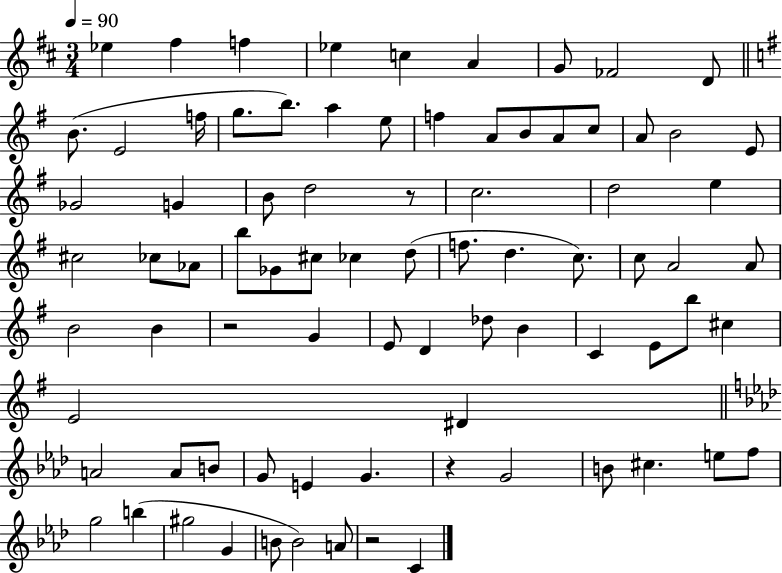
X:1
T:
M:3/4
L:1/8
Q:1/4=90
K:D
_e2 f2 =f2 | _e2 =c2 A2 | G _F4 D ||
K:Em
(B3/2 E4 =f/2 | g3/2 b3/2) a2 e | =f2 A B A c | A B4 E |
_G4 =G2 | B d4 z | c6 | d4 e2 |
^c4 _c _A | b _G ^c _c2 (d | =f3/2 d3 c3/2) | c A4 A |
B4 B2 | z4 G2 | E D2 _d B2 | C2 E b ^c2 |
E4 ^D2 ||
K:Fm
=A4 =A =B | G =E2 G3 | z2 G4 | =B ^c3 =e f |
g4 (=b2 | ^g4 =G2 | =B =B4) =A | z4 C2 |]